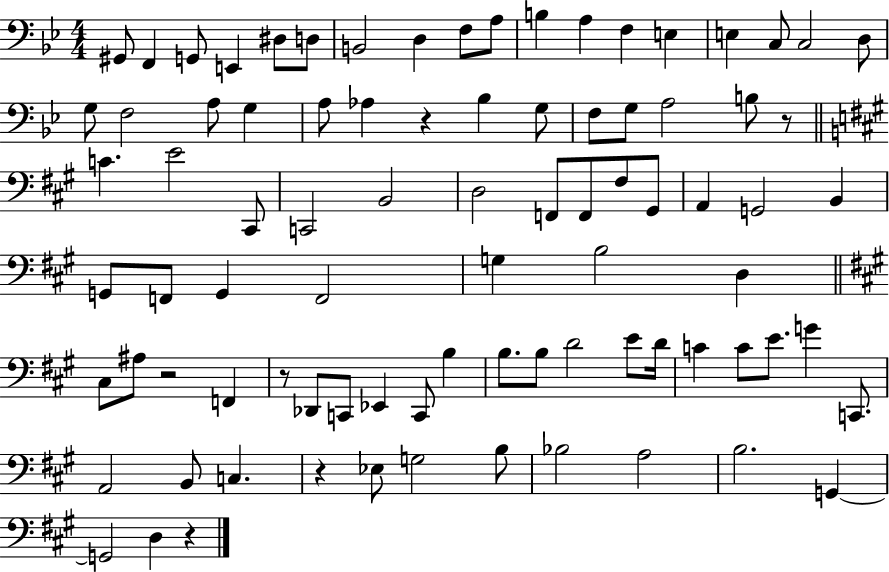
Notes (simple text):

G#2/e F2/q G2/e E2/q D#3/e D3/e B2/h D3/q F3/e A3/e B3/q A3/q F3/q E3/q E3/q C3/e C3/h D3/e G3/e F3/h A3/e G3/q A3/e Ab3/q R/q Bb3/q G3/e F3/e G3/e A3/h B3/e R/e C4/q. E4/h C#2/e C2/h B2/h D3/h F2/e F2/e F#3/e G#2/e A2/q G2/h B2/q G2/e F2/e G2/q F2/h G3/q B3/h D3/q C#3/e A#3/e R/h F2/q R/e Db2/e C2/e Eb2/q C2/e B3/q B3/e. B3/e D4/h E4/e D4/s C4/q C4/e E4/e. G4/q C2/e. A2/h B2/e C3/q. R/q Eb3/e G3/h B3/e Bb3/h A3/h B3/h. G2/q G2/h D3/q R/q